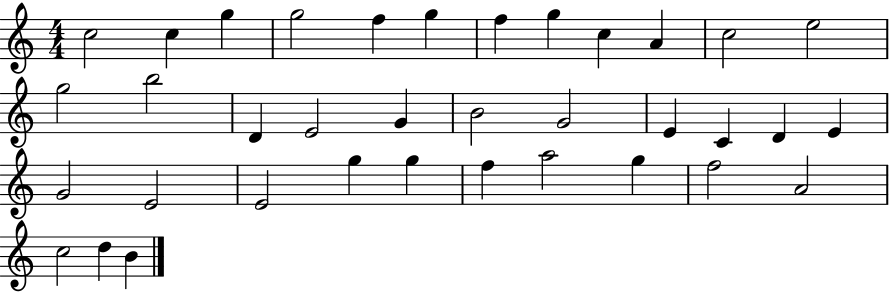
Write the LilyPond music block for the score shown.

{
  \clef treble
  \numericTimeSignature
  \time 4/4
  \key c \major
  c''2 c''4 g''4 | g''2 f''4 g''4 | f''4 g''4 c''4 a'4 | c''2 e''2 | \break g''2 b''2 | d'4 e'2 g'4 | b'2 g'2 | e'4 c'4 d'4 e'4 | \break g'2 e'2 | e'2 g''4 g''4 | f''4 a''2 g''4 | f''2 a'2 | \break c''2 d''4 b'4 | \bar "|."
}